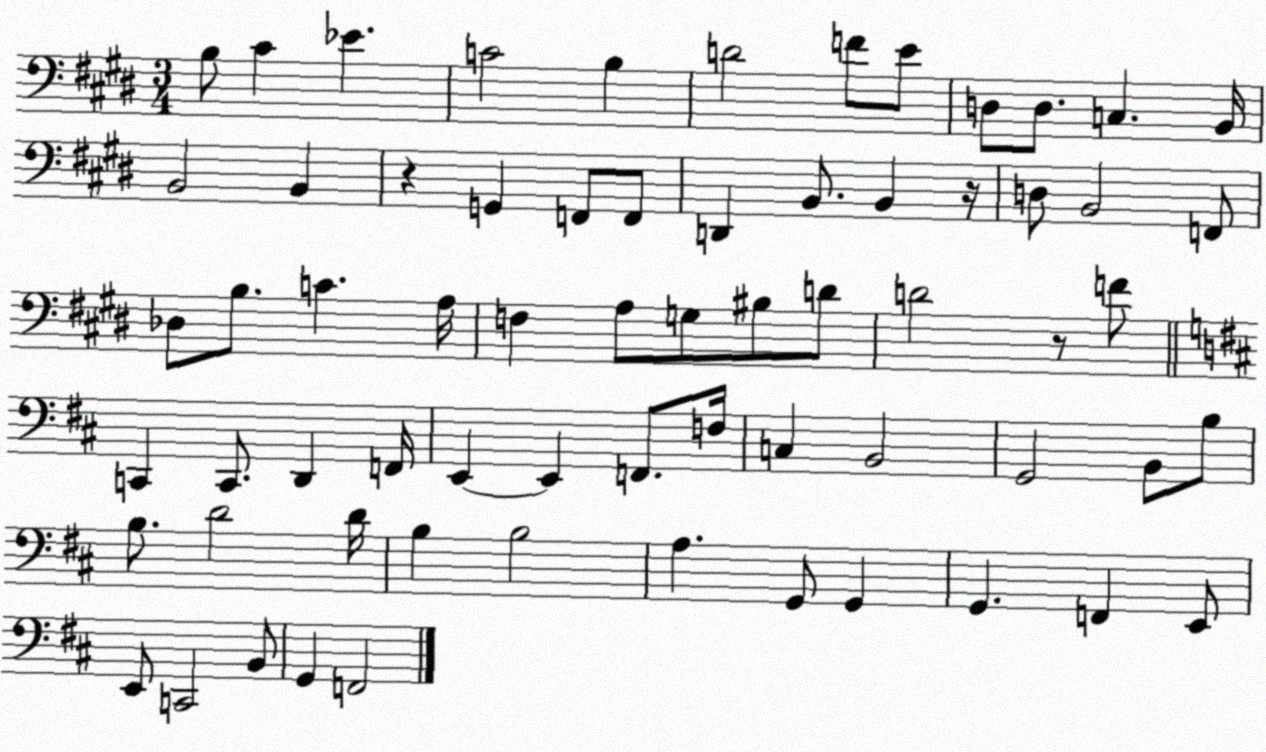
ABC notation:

X:1
T:
M:3/4
L:1/8
K:E clef=bass
B, C2 _E3 | =C4 B,2 | =D4 =F E | =D, =D,3/2 =C,3 B,,/2 |
B,,4 B,,2 | z2 =G,,2 =F,, =F,, | =D,,2 B,,3/2 B,,2 z/2 | =D, B,,4 =F,, |
_D, B,3/2 =C3 A,/2 | =F,2 A, =G, ^B, =D | =D4 z =F ||
K:Bm clef=bass
=C,,2 =C,,3/2 D,,2 =F,,/2 | E,,2- E,,2 =F,,3/2 =F,/2 | =C,2 B,,4 | G,,4 B,, B, |
B,3/2 D4 D/2 | B,2 B,4 | A,3 G,, G,,2 | G,,3 =F,,2 E,, |
E,, =C,,4 B,, | G,,2 =F,,4 |]